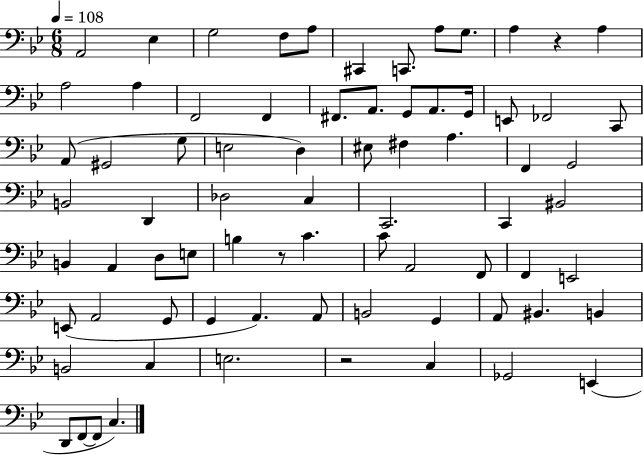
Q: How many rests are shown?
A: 3